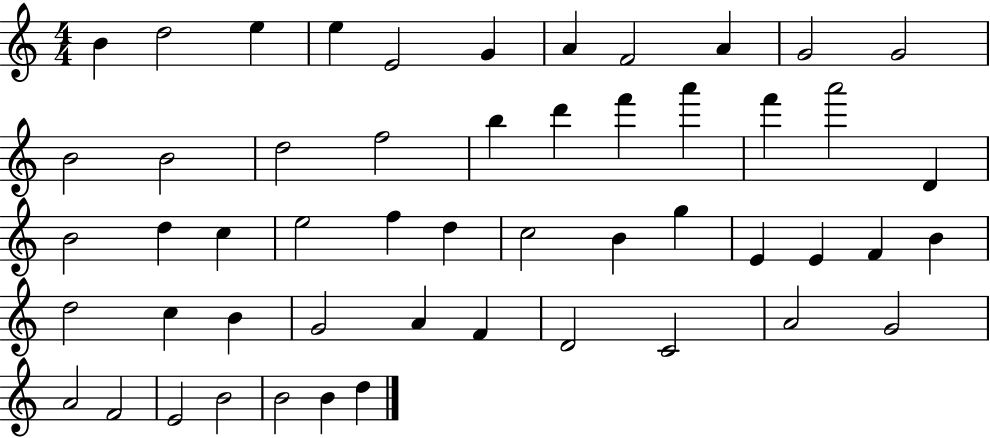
B4/q D5/h E5/q E5/q E4/h G4/q A4/q F4/h A4/q G4/h G4/h B4/h B4/h D5/h F5/h B5/q D6/q F6/q A6/q F6/q A6/h D4/q B4/h D5/q C5/q E5/h F5/q D5/q C5/h B4/q G5/q E4/q E4/q F4/q B4/q D5/h C5/q B4/q G4/h A4/q F4/q D4/h C4/h A4/h G4/h A4/h F4/h E4/h B4/h B4/h B4/q D5/q